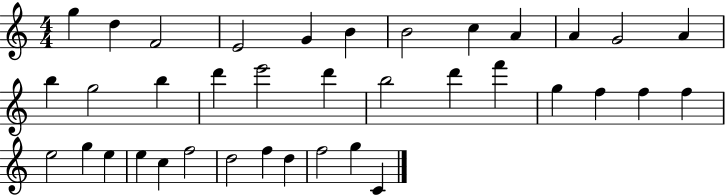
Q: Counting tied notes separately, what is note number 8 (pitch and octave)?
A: C5